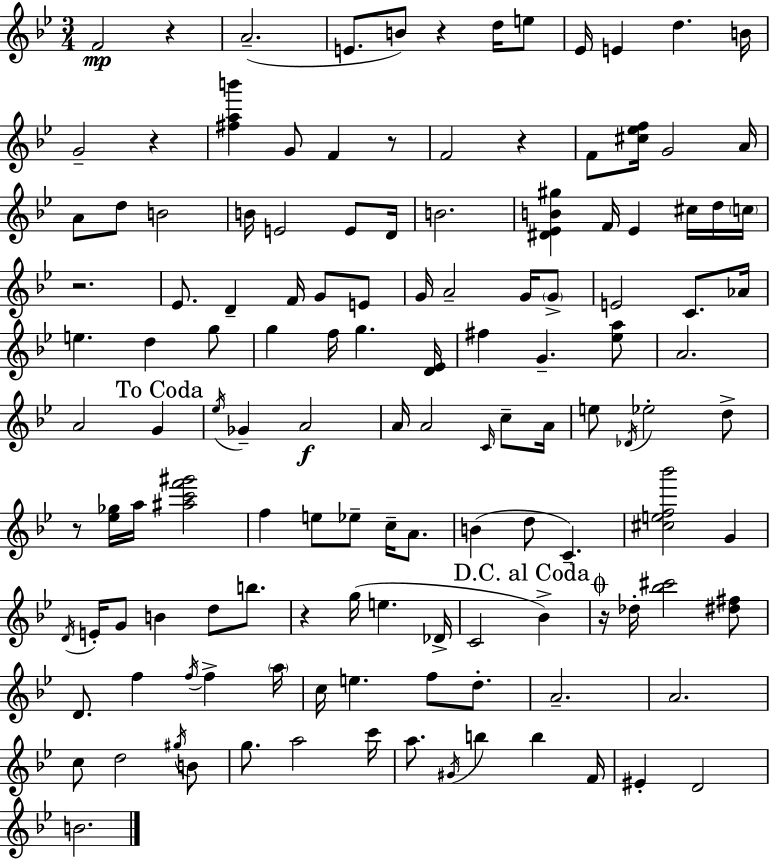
X:1
T:
M:3/4
L:1/8
K:Bb
!mp!F4 z2 | (!tenuto!A6 | =E3/2 =B) z2 d/2 =e | E/2 =E2 d3 =B/2 |
!tenuto!G4 z2 | [^fa=b']2 G =F2 z | F4 z2 | F [^cef]/2 G4 A/2 |
A d =B4 | =B/2 =E4 =E D/2 | =B6 | [^DE=B^g]2 F/2 E2 ^c/2 =d/2 =c/2 |
z6 | E3/2 !tenuto!D2 F/2 G =E | G/2 !tenuto!A4 G/2 !accent!G | =E4 C3/2 _A/2 |
=e3 d2 g | g2 f/2 g3 [DE]/2 | ^f2 !tenuto!G3 [ea] | A6 |
A4 G2 "^To Coda"| {/e/2} !tenuto!_G2 !f!A4 | A/2 A4 {C/2} !tenuto!c A/2 | =e {/_D/2} ._e4 !accent!=d |
z [e_g]/2 a/2 [^ac'f'^g']4 | f2 =e !tenuto!_e !tenuto!c/2 A3/2 | (=B2 d !tenuto!C3) | [^c=efb']4 G2 |
{/D/2} .=E/2 G =B2 d =b3/2 | z2 (g/2 =e3 !accent!_D/2 | C4 !accent!B2) "^D.C. al Coda"| !coda!z/2 ._d/2 [b^c']4 [^d^f] |
D3/2 f2 {/f/2} !accent!f2 a/2 | c/2 =e3 f .d3/2 | !tenuto!A6 | A6 |
c d4 {/^g/2} =B | g3/2 a4 c'/2 | a3/2 {/^G/2} =b2 =b2 F/2 | .^E2 D4 |
=B6 |]